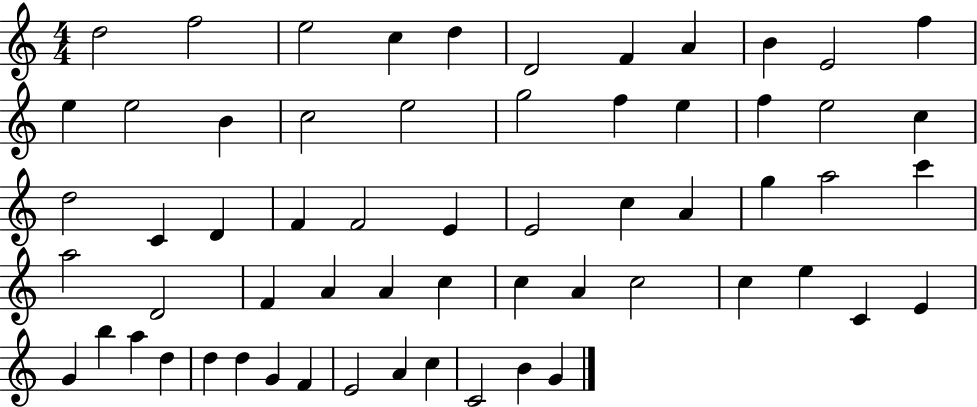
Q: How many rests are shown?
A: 0